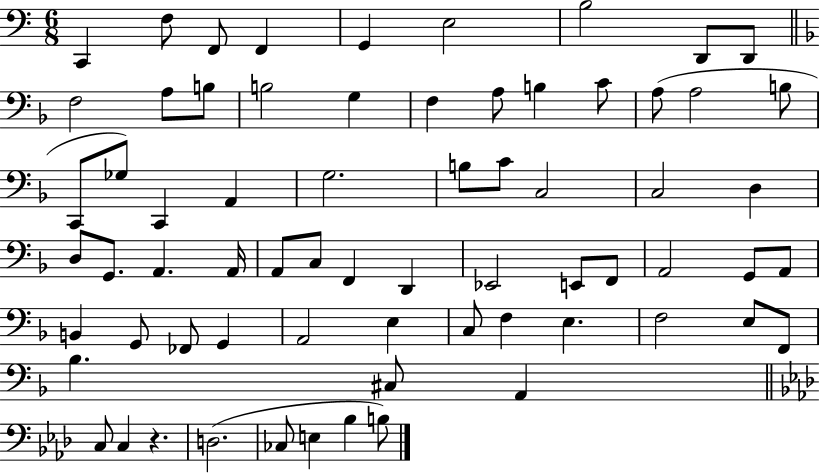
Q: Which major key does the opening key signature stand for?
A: C major